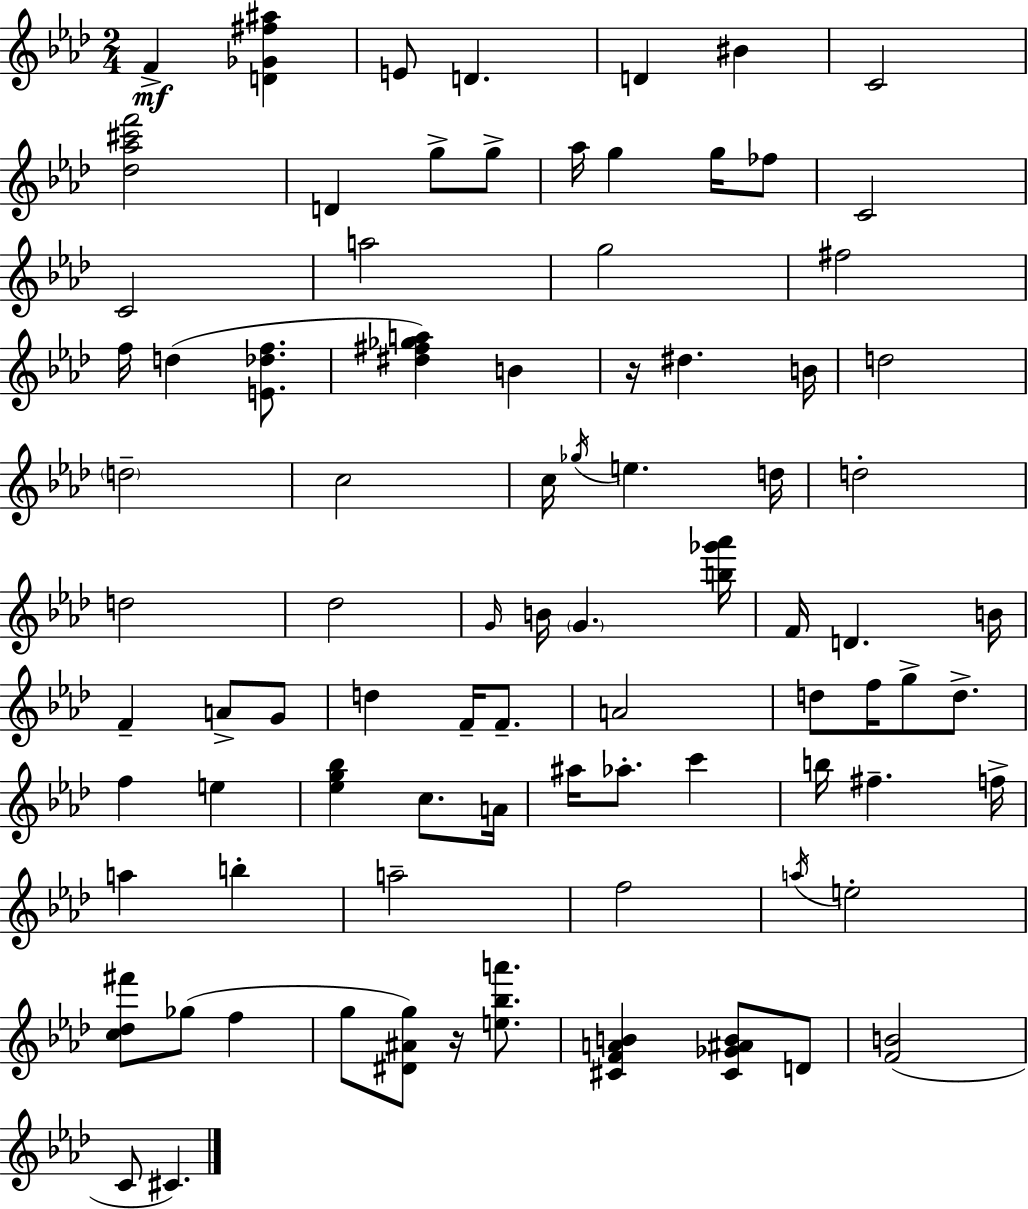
{
  \clef treble
  \numericTimeSignature
  \time 2/4
  \key aes \major
  f'4->\mf <d' ges' fis'' ais''>4 | e'8 d'4. | d'4 bis'4 | c'2 | \break <des'' aes'' cis''' f'''>2 | d'4 g''8-> g''8-> | aes''16 g''4 g''16 fes''8 | c'2 | \break c'2 | a''2 | g''2 | fis''2 | \break f''16 d''4( <e' des'' f''>8. | <dis'' fis'' ges'' a''>4) b'4 | r16 dis''4. b'16 | d''2 | \break \parenthesize d''2-- | c''2 | c''16 \acciaccatura { ges''16 } e''4. d''16 | d''2-. | \break d''2 | des''2 | \grace { g'16 } b'16 \parenthesize g'4. <b'' ges''' aes'''>16 | f'16 d'4. b'16 | \break f'4-- a'8-> g'8 | d''4 f'16-- f'8.-- | a'2 | d''8 f''16 g''8-> d''8.-> | \break f''4 e''4 | <ees'' g'' bes''>4 c''8. a'16 | ais''16 aes''8.-. c'''4 | b''16 fis''4.-- f''16-> | \break a''4 b''4-. | a''2-- | f''2 | \acciaccatura { a''16 } e''2-. | \break <c'' des'' fis'''>8 ges''8( f''4 | g''8 <dis' ais' g''>8) r16 <e'' bes'' a'''>8. | <cis' f' a' b'>4 <cis' ges' ais' b'>8 d'8 | <f' b'>2( | \break c'8 cis'4.) | \bar "|."
}